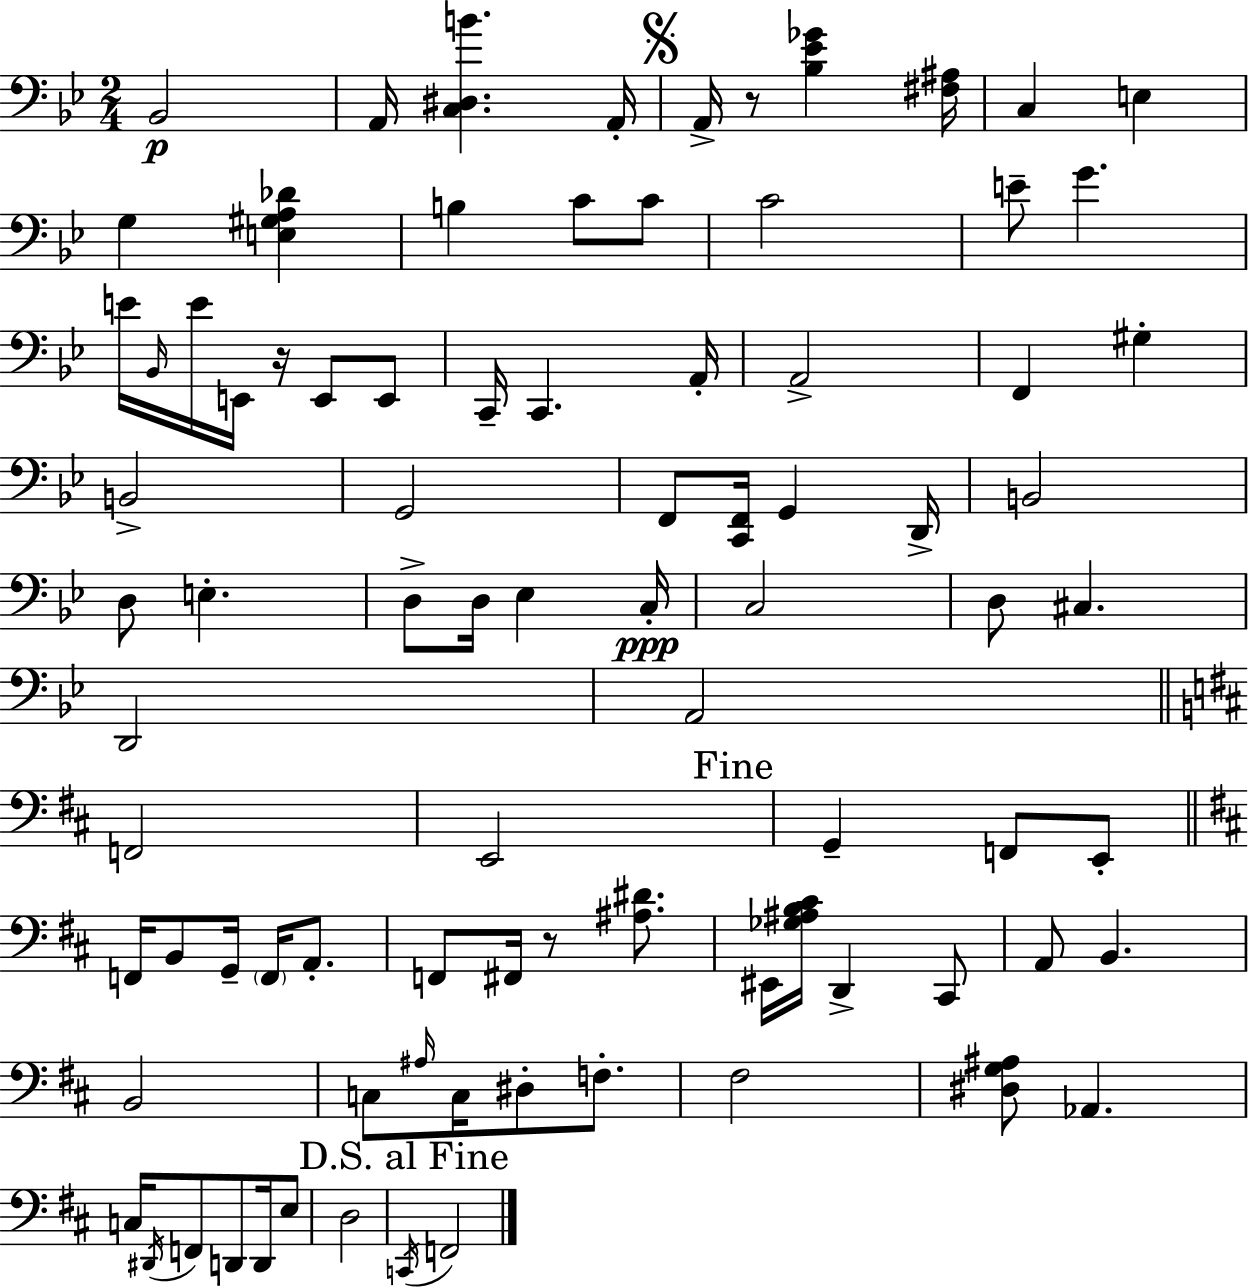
X:1
T:
M:2/4
L:1/8
K:Bb clef=bass
!p!B,,4 | A,,/2 [C,^D,=B]3 .A,,/2 !segno!| !accent!A,,/2 z [B,E_G]2 [^F,^A,]/2 | C,2 =E,2 |
G,2 [=E,^G,A,_D]2 | =B,2 C C | C4 | !tenuto!=E G3 |
=E/2 {B,,/2} =E/2 =E,,/2 z/2 =E,, =E,, | !tenuto!C,,/2 C,,3 .A,,/2 | !accent!A,,4 | F,,2 .^G,2 |
!accent!=B,,4 | G,,4 | F,, [C,,F,,]/2 G,,2 !accent!D,,/2 | =B,,4 |
D, .=E,3 | !accent!D, D,/2 E,2 !ppp!.C,/2 | C,4 | D, ^C,3 |
D,,4 | A,,4 ||
K:Bm clef=bass
=F,,4 | E,,4 "^Fine"| !tenuto!G,,2 =F,, .E,, ||
K:Bm clef=bass
=F,,/2 B,, !tenuto!G,,/2 =F,,/2 .A,,3/2 | =F,, ^F,,/2 z [^A,^D]3/2 | ^E,,/2 [_G,^A,B,C]/2 !accent!D,,2 C,, | A,, B,,3 |
B,,4 | =C, {^A,/2} =C,/2 .^D, .=F,3/2 | F,4 | [^D,G,^A,] _A,,3 |
=C,/2 {/^D,,/2} =F,, =D,, =D,,/2 E, | D,4 | {/=C,,/2} =F,,4 "^D.S. al Fine"|]